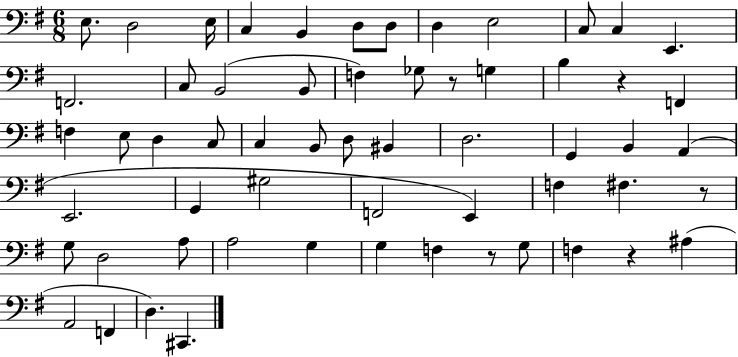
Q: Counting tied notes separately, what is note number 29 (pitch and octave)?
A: B#2